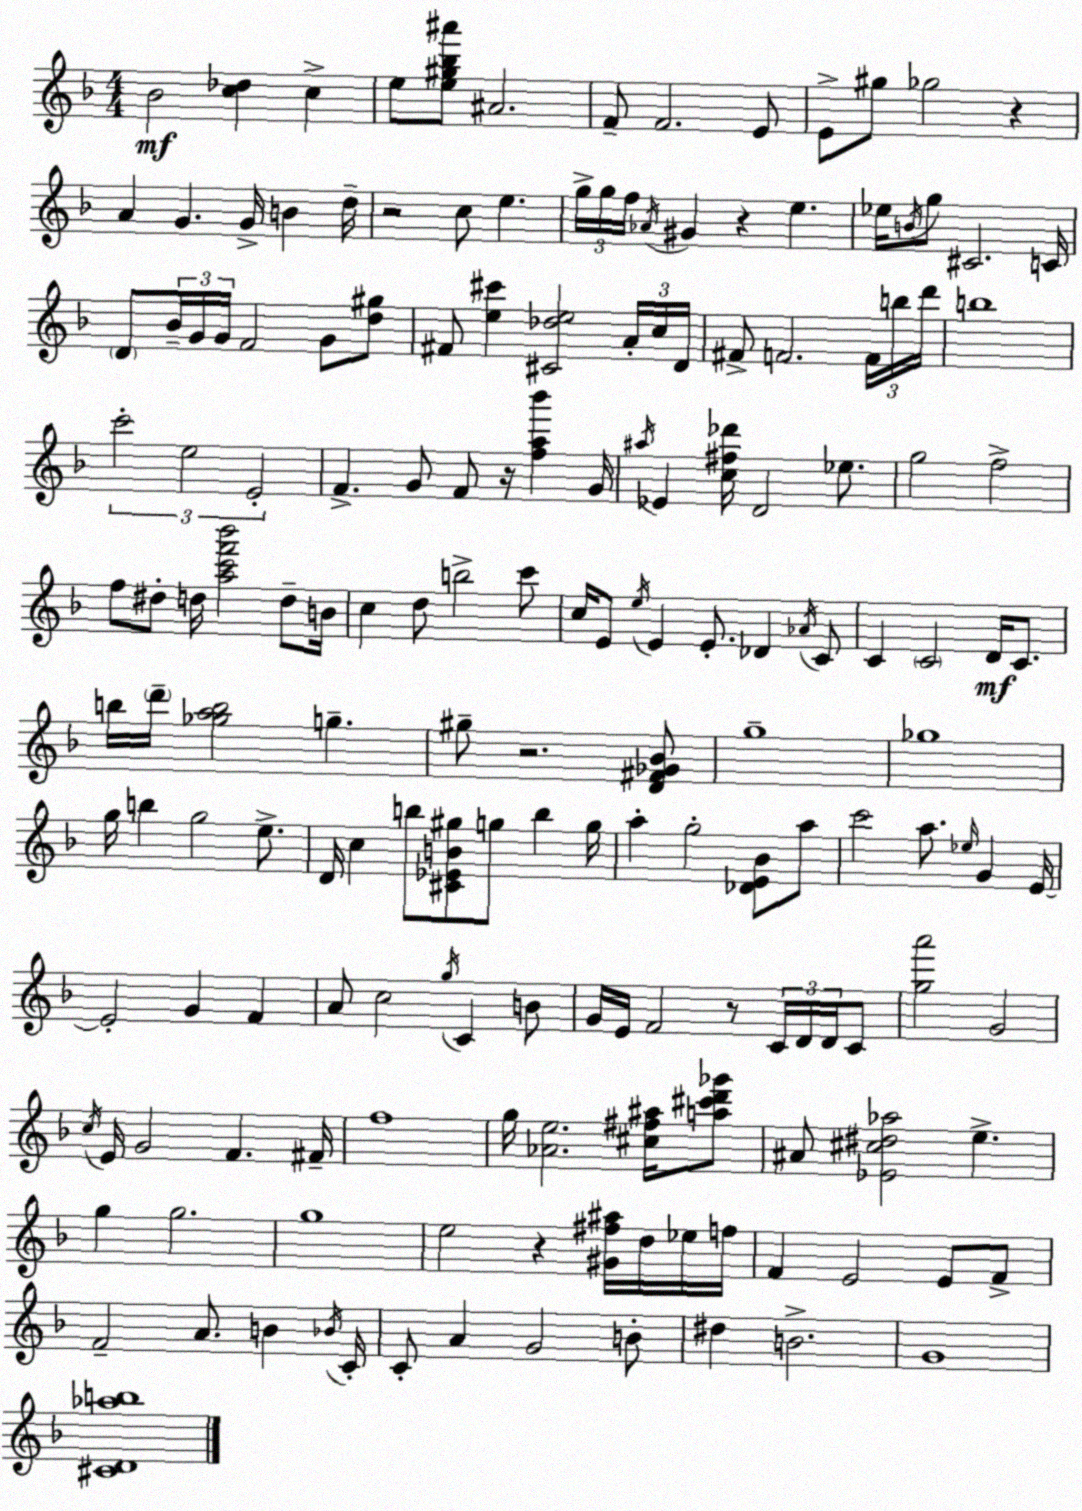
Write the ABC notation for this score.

X:1
T:
M:4/4
L:1/8
K:F
!mf!B4 [c_d]2 !accent!c2 | e [e^gb^a'] ^A6 | !tenuto!F F6 E | !accent!E ^g _g4 z2 |
A2 G3 !accent!G/2 =B2 !tenuto!d/2 | z4 c e3 | (3!accent!g/2 g/2 f/2 {/_A/2} ^G2 z2 e3 | _e/2 {/=B/2} g ^C6 =C/2 |
D (3!tenuto!B/2 G/2 G/2 F4 G [d^g] | ^F [e^c']2 [^C_de]4 (3.A/2 =c/2 =D/2 | !accent!^F =F6 (3=F/2 =b/2 d'/2 | =b8 |
(3.c'4 e4 .E4 | !accent!F3 G F z/2 [fab']2 G/2 | {/^a/2} _E2 [c^f_d']/2 =D4 _e3/2 | g4 !accent!f4 |
f .^d =d/2 [ac'f'b']4 !tenuto!=d =B/2 | c2 d !accent!=b4 c' | c/2 E {/e/2} E2 .E3/2 _D2 {/_A/2} C | C2 C4 !mf!D/2 C3/2 |
=b/2 !tenuto!d'/2 [_ga=b]4 !tenuto!=g3 | !tenuto!^g z6 [D^F_GB] | !tenuto!g8 | _g8 |
g/2 =b2 g4 !accent!e3/2 | D/2 c2 =b [^C_E=B^g] =g =b2 =g/2 | .a2 .g4 [_DEB] a | c'4 a3/2 {_e/2} G2 =E/2- |
.E4 G2 F2 | A c4 {/g/2} C2 =B | G/2 E/2 F4 z (3C/2 D/2 D/2 C | [ga']4 G4 |
{/c/2} E/2 G4 F3 !tenuto!^F/2 | f8 | g/2 [_Ae]6 [^c^f^a]/2 [=a^c'd'_g'] | ^A [_E^c^d_a]4 !accent!=e3 |
g2 g6 | g8 | e4 z2 [^G^f^a]/2 d/2 _e/2 =f/2 | F2 E4 E !accent!F |
!tenuto!F4 A3/2 =B2 {/_B/2} .C/2 | .C A2 G4 .=B | ^d2 !accent!=B6 | G8 |
[^CD_a=b]8 |]